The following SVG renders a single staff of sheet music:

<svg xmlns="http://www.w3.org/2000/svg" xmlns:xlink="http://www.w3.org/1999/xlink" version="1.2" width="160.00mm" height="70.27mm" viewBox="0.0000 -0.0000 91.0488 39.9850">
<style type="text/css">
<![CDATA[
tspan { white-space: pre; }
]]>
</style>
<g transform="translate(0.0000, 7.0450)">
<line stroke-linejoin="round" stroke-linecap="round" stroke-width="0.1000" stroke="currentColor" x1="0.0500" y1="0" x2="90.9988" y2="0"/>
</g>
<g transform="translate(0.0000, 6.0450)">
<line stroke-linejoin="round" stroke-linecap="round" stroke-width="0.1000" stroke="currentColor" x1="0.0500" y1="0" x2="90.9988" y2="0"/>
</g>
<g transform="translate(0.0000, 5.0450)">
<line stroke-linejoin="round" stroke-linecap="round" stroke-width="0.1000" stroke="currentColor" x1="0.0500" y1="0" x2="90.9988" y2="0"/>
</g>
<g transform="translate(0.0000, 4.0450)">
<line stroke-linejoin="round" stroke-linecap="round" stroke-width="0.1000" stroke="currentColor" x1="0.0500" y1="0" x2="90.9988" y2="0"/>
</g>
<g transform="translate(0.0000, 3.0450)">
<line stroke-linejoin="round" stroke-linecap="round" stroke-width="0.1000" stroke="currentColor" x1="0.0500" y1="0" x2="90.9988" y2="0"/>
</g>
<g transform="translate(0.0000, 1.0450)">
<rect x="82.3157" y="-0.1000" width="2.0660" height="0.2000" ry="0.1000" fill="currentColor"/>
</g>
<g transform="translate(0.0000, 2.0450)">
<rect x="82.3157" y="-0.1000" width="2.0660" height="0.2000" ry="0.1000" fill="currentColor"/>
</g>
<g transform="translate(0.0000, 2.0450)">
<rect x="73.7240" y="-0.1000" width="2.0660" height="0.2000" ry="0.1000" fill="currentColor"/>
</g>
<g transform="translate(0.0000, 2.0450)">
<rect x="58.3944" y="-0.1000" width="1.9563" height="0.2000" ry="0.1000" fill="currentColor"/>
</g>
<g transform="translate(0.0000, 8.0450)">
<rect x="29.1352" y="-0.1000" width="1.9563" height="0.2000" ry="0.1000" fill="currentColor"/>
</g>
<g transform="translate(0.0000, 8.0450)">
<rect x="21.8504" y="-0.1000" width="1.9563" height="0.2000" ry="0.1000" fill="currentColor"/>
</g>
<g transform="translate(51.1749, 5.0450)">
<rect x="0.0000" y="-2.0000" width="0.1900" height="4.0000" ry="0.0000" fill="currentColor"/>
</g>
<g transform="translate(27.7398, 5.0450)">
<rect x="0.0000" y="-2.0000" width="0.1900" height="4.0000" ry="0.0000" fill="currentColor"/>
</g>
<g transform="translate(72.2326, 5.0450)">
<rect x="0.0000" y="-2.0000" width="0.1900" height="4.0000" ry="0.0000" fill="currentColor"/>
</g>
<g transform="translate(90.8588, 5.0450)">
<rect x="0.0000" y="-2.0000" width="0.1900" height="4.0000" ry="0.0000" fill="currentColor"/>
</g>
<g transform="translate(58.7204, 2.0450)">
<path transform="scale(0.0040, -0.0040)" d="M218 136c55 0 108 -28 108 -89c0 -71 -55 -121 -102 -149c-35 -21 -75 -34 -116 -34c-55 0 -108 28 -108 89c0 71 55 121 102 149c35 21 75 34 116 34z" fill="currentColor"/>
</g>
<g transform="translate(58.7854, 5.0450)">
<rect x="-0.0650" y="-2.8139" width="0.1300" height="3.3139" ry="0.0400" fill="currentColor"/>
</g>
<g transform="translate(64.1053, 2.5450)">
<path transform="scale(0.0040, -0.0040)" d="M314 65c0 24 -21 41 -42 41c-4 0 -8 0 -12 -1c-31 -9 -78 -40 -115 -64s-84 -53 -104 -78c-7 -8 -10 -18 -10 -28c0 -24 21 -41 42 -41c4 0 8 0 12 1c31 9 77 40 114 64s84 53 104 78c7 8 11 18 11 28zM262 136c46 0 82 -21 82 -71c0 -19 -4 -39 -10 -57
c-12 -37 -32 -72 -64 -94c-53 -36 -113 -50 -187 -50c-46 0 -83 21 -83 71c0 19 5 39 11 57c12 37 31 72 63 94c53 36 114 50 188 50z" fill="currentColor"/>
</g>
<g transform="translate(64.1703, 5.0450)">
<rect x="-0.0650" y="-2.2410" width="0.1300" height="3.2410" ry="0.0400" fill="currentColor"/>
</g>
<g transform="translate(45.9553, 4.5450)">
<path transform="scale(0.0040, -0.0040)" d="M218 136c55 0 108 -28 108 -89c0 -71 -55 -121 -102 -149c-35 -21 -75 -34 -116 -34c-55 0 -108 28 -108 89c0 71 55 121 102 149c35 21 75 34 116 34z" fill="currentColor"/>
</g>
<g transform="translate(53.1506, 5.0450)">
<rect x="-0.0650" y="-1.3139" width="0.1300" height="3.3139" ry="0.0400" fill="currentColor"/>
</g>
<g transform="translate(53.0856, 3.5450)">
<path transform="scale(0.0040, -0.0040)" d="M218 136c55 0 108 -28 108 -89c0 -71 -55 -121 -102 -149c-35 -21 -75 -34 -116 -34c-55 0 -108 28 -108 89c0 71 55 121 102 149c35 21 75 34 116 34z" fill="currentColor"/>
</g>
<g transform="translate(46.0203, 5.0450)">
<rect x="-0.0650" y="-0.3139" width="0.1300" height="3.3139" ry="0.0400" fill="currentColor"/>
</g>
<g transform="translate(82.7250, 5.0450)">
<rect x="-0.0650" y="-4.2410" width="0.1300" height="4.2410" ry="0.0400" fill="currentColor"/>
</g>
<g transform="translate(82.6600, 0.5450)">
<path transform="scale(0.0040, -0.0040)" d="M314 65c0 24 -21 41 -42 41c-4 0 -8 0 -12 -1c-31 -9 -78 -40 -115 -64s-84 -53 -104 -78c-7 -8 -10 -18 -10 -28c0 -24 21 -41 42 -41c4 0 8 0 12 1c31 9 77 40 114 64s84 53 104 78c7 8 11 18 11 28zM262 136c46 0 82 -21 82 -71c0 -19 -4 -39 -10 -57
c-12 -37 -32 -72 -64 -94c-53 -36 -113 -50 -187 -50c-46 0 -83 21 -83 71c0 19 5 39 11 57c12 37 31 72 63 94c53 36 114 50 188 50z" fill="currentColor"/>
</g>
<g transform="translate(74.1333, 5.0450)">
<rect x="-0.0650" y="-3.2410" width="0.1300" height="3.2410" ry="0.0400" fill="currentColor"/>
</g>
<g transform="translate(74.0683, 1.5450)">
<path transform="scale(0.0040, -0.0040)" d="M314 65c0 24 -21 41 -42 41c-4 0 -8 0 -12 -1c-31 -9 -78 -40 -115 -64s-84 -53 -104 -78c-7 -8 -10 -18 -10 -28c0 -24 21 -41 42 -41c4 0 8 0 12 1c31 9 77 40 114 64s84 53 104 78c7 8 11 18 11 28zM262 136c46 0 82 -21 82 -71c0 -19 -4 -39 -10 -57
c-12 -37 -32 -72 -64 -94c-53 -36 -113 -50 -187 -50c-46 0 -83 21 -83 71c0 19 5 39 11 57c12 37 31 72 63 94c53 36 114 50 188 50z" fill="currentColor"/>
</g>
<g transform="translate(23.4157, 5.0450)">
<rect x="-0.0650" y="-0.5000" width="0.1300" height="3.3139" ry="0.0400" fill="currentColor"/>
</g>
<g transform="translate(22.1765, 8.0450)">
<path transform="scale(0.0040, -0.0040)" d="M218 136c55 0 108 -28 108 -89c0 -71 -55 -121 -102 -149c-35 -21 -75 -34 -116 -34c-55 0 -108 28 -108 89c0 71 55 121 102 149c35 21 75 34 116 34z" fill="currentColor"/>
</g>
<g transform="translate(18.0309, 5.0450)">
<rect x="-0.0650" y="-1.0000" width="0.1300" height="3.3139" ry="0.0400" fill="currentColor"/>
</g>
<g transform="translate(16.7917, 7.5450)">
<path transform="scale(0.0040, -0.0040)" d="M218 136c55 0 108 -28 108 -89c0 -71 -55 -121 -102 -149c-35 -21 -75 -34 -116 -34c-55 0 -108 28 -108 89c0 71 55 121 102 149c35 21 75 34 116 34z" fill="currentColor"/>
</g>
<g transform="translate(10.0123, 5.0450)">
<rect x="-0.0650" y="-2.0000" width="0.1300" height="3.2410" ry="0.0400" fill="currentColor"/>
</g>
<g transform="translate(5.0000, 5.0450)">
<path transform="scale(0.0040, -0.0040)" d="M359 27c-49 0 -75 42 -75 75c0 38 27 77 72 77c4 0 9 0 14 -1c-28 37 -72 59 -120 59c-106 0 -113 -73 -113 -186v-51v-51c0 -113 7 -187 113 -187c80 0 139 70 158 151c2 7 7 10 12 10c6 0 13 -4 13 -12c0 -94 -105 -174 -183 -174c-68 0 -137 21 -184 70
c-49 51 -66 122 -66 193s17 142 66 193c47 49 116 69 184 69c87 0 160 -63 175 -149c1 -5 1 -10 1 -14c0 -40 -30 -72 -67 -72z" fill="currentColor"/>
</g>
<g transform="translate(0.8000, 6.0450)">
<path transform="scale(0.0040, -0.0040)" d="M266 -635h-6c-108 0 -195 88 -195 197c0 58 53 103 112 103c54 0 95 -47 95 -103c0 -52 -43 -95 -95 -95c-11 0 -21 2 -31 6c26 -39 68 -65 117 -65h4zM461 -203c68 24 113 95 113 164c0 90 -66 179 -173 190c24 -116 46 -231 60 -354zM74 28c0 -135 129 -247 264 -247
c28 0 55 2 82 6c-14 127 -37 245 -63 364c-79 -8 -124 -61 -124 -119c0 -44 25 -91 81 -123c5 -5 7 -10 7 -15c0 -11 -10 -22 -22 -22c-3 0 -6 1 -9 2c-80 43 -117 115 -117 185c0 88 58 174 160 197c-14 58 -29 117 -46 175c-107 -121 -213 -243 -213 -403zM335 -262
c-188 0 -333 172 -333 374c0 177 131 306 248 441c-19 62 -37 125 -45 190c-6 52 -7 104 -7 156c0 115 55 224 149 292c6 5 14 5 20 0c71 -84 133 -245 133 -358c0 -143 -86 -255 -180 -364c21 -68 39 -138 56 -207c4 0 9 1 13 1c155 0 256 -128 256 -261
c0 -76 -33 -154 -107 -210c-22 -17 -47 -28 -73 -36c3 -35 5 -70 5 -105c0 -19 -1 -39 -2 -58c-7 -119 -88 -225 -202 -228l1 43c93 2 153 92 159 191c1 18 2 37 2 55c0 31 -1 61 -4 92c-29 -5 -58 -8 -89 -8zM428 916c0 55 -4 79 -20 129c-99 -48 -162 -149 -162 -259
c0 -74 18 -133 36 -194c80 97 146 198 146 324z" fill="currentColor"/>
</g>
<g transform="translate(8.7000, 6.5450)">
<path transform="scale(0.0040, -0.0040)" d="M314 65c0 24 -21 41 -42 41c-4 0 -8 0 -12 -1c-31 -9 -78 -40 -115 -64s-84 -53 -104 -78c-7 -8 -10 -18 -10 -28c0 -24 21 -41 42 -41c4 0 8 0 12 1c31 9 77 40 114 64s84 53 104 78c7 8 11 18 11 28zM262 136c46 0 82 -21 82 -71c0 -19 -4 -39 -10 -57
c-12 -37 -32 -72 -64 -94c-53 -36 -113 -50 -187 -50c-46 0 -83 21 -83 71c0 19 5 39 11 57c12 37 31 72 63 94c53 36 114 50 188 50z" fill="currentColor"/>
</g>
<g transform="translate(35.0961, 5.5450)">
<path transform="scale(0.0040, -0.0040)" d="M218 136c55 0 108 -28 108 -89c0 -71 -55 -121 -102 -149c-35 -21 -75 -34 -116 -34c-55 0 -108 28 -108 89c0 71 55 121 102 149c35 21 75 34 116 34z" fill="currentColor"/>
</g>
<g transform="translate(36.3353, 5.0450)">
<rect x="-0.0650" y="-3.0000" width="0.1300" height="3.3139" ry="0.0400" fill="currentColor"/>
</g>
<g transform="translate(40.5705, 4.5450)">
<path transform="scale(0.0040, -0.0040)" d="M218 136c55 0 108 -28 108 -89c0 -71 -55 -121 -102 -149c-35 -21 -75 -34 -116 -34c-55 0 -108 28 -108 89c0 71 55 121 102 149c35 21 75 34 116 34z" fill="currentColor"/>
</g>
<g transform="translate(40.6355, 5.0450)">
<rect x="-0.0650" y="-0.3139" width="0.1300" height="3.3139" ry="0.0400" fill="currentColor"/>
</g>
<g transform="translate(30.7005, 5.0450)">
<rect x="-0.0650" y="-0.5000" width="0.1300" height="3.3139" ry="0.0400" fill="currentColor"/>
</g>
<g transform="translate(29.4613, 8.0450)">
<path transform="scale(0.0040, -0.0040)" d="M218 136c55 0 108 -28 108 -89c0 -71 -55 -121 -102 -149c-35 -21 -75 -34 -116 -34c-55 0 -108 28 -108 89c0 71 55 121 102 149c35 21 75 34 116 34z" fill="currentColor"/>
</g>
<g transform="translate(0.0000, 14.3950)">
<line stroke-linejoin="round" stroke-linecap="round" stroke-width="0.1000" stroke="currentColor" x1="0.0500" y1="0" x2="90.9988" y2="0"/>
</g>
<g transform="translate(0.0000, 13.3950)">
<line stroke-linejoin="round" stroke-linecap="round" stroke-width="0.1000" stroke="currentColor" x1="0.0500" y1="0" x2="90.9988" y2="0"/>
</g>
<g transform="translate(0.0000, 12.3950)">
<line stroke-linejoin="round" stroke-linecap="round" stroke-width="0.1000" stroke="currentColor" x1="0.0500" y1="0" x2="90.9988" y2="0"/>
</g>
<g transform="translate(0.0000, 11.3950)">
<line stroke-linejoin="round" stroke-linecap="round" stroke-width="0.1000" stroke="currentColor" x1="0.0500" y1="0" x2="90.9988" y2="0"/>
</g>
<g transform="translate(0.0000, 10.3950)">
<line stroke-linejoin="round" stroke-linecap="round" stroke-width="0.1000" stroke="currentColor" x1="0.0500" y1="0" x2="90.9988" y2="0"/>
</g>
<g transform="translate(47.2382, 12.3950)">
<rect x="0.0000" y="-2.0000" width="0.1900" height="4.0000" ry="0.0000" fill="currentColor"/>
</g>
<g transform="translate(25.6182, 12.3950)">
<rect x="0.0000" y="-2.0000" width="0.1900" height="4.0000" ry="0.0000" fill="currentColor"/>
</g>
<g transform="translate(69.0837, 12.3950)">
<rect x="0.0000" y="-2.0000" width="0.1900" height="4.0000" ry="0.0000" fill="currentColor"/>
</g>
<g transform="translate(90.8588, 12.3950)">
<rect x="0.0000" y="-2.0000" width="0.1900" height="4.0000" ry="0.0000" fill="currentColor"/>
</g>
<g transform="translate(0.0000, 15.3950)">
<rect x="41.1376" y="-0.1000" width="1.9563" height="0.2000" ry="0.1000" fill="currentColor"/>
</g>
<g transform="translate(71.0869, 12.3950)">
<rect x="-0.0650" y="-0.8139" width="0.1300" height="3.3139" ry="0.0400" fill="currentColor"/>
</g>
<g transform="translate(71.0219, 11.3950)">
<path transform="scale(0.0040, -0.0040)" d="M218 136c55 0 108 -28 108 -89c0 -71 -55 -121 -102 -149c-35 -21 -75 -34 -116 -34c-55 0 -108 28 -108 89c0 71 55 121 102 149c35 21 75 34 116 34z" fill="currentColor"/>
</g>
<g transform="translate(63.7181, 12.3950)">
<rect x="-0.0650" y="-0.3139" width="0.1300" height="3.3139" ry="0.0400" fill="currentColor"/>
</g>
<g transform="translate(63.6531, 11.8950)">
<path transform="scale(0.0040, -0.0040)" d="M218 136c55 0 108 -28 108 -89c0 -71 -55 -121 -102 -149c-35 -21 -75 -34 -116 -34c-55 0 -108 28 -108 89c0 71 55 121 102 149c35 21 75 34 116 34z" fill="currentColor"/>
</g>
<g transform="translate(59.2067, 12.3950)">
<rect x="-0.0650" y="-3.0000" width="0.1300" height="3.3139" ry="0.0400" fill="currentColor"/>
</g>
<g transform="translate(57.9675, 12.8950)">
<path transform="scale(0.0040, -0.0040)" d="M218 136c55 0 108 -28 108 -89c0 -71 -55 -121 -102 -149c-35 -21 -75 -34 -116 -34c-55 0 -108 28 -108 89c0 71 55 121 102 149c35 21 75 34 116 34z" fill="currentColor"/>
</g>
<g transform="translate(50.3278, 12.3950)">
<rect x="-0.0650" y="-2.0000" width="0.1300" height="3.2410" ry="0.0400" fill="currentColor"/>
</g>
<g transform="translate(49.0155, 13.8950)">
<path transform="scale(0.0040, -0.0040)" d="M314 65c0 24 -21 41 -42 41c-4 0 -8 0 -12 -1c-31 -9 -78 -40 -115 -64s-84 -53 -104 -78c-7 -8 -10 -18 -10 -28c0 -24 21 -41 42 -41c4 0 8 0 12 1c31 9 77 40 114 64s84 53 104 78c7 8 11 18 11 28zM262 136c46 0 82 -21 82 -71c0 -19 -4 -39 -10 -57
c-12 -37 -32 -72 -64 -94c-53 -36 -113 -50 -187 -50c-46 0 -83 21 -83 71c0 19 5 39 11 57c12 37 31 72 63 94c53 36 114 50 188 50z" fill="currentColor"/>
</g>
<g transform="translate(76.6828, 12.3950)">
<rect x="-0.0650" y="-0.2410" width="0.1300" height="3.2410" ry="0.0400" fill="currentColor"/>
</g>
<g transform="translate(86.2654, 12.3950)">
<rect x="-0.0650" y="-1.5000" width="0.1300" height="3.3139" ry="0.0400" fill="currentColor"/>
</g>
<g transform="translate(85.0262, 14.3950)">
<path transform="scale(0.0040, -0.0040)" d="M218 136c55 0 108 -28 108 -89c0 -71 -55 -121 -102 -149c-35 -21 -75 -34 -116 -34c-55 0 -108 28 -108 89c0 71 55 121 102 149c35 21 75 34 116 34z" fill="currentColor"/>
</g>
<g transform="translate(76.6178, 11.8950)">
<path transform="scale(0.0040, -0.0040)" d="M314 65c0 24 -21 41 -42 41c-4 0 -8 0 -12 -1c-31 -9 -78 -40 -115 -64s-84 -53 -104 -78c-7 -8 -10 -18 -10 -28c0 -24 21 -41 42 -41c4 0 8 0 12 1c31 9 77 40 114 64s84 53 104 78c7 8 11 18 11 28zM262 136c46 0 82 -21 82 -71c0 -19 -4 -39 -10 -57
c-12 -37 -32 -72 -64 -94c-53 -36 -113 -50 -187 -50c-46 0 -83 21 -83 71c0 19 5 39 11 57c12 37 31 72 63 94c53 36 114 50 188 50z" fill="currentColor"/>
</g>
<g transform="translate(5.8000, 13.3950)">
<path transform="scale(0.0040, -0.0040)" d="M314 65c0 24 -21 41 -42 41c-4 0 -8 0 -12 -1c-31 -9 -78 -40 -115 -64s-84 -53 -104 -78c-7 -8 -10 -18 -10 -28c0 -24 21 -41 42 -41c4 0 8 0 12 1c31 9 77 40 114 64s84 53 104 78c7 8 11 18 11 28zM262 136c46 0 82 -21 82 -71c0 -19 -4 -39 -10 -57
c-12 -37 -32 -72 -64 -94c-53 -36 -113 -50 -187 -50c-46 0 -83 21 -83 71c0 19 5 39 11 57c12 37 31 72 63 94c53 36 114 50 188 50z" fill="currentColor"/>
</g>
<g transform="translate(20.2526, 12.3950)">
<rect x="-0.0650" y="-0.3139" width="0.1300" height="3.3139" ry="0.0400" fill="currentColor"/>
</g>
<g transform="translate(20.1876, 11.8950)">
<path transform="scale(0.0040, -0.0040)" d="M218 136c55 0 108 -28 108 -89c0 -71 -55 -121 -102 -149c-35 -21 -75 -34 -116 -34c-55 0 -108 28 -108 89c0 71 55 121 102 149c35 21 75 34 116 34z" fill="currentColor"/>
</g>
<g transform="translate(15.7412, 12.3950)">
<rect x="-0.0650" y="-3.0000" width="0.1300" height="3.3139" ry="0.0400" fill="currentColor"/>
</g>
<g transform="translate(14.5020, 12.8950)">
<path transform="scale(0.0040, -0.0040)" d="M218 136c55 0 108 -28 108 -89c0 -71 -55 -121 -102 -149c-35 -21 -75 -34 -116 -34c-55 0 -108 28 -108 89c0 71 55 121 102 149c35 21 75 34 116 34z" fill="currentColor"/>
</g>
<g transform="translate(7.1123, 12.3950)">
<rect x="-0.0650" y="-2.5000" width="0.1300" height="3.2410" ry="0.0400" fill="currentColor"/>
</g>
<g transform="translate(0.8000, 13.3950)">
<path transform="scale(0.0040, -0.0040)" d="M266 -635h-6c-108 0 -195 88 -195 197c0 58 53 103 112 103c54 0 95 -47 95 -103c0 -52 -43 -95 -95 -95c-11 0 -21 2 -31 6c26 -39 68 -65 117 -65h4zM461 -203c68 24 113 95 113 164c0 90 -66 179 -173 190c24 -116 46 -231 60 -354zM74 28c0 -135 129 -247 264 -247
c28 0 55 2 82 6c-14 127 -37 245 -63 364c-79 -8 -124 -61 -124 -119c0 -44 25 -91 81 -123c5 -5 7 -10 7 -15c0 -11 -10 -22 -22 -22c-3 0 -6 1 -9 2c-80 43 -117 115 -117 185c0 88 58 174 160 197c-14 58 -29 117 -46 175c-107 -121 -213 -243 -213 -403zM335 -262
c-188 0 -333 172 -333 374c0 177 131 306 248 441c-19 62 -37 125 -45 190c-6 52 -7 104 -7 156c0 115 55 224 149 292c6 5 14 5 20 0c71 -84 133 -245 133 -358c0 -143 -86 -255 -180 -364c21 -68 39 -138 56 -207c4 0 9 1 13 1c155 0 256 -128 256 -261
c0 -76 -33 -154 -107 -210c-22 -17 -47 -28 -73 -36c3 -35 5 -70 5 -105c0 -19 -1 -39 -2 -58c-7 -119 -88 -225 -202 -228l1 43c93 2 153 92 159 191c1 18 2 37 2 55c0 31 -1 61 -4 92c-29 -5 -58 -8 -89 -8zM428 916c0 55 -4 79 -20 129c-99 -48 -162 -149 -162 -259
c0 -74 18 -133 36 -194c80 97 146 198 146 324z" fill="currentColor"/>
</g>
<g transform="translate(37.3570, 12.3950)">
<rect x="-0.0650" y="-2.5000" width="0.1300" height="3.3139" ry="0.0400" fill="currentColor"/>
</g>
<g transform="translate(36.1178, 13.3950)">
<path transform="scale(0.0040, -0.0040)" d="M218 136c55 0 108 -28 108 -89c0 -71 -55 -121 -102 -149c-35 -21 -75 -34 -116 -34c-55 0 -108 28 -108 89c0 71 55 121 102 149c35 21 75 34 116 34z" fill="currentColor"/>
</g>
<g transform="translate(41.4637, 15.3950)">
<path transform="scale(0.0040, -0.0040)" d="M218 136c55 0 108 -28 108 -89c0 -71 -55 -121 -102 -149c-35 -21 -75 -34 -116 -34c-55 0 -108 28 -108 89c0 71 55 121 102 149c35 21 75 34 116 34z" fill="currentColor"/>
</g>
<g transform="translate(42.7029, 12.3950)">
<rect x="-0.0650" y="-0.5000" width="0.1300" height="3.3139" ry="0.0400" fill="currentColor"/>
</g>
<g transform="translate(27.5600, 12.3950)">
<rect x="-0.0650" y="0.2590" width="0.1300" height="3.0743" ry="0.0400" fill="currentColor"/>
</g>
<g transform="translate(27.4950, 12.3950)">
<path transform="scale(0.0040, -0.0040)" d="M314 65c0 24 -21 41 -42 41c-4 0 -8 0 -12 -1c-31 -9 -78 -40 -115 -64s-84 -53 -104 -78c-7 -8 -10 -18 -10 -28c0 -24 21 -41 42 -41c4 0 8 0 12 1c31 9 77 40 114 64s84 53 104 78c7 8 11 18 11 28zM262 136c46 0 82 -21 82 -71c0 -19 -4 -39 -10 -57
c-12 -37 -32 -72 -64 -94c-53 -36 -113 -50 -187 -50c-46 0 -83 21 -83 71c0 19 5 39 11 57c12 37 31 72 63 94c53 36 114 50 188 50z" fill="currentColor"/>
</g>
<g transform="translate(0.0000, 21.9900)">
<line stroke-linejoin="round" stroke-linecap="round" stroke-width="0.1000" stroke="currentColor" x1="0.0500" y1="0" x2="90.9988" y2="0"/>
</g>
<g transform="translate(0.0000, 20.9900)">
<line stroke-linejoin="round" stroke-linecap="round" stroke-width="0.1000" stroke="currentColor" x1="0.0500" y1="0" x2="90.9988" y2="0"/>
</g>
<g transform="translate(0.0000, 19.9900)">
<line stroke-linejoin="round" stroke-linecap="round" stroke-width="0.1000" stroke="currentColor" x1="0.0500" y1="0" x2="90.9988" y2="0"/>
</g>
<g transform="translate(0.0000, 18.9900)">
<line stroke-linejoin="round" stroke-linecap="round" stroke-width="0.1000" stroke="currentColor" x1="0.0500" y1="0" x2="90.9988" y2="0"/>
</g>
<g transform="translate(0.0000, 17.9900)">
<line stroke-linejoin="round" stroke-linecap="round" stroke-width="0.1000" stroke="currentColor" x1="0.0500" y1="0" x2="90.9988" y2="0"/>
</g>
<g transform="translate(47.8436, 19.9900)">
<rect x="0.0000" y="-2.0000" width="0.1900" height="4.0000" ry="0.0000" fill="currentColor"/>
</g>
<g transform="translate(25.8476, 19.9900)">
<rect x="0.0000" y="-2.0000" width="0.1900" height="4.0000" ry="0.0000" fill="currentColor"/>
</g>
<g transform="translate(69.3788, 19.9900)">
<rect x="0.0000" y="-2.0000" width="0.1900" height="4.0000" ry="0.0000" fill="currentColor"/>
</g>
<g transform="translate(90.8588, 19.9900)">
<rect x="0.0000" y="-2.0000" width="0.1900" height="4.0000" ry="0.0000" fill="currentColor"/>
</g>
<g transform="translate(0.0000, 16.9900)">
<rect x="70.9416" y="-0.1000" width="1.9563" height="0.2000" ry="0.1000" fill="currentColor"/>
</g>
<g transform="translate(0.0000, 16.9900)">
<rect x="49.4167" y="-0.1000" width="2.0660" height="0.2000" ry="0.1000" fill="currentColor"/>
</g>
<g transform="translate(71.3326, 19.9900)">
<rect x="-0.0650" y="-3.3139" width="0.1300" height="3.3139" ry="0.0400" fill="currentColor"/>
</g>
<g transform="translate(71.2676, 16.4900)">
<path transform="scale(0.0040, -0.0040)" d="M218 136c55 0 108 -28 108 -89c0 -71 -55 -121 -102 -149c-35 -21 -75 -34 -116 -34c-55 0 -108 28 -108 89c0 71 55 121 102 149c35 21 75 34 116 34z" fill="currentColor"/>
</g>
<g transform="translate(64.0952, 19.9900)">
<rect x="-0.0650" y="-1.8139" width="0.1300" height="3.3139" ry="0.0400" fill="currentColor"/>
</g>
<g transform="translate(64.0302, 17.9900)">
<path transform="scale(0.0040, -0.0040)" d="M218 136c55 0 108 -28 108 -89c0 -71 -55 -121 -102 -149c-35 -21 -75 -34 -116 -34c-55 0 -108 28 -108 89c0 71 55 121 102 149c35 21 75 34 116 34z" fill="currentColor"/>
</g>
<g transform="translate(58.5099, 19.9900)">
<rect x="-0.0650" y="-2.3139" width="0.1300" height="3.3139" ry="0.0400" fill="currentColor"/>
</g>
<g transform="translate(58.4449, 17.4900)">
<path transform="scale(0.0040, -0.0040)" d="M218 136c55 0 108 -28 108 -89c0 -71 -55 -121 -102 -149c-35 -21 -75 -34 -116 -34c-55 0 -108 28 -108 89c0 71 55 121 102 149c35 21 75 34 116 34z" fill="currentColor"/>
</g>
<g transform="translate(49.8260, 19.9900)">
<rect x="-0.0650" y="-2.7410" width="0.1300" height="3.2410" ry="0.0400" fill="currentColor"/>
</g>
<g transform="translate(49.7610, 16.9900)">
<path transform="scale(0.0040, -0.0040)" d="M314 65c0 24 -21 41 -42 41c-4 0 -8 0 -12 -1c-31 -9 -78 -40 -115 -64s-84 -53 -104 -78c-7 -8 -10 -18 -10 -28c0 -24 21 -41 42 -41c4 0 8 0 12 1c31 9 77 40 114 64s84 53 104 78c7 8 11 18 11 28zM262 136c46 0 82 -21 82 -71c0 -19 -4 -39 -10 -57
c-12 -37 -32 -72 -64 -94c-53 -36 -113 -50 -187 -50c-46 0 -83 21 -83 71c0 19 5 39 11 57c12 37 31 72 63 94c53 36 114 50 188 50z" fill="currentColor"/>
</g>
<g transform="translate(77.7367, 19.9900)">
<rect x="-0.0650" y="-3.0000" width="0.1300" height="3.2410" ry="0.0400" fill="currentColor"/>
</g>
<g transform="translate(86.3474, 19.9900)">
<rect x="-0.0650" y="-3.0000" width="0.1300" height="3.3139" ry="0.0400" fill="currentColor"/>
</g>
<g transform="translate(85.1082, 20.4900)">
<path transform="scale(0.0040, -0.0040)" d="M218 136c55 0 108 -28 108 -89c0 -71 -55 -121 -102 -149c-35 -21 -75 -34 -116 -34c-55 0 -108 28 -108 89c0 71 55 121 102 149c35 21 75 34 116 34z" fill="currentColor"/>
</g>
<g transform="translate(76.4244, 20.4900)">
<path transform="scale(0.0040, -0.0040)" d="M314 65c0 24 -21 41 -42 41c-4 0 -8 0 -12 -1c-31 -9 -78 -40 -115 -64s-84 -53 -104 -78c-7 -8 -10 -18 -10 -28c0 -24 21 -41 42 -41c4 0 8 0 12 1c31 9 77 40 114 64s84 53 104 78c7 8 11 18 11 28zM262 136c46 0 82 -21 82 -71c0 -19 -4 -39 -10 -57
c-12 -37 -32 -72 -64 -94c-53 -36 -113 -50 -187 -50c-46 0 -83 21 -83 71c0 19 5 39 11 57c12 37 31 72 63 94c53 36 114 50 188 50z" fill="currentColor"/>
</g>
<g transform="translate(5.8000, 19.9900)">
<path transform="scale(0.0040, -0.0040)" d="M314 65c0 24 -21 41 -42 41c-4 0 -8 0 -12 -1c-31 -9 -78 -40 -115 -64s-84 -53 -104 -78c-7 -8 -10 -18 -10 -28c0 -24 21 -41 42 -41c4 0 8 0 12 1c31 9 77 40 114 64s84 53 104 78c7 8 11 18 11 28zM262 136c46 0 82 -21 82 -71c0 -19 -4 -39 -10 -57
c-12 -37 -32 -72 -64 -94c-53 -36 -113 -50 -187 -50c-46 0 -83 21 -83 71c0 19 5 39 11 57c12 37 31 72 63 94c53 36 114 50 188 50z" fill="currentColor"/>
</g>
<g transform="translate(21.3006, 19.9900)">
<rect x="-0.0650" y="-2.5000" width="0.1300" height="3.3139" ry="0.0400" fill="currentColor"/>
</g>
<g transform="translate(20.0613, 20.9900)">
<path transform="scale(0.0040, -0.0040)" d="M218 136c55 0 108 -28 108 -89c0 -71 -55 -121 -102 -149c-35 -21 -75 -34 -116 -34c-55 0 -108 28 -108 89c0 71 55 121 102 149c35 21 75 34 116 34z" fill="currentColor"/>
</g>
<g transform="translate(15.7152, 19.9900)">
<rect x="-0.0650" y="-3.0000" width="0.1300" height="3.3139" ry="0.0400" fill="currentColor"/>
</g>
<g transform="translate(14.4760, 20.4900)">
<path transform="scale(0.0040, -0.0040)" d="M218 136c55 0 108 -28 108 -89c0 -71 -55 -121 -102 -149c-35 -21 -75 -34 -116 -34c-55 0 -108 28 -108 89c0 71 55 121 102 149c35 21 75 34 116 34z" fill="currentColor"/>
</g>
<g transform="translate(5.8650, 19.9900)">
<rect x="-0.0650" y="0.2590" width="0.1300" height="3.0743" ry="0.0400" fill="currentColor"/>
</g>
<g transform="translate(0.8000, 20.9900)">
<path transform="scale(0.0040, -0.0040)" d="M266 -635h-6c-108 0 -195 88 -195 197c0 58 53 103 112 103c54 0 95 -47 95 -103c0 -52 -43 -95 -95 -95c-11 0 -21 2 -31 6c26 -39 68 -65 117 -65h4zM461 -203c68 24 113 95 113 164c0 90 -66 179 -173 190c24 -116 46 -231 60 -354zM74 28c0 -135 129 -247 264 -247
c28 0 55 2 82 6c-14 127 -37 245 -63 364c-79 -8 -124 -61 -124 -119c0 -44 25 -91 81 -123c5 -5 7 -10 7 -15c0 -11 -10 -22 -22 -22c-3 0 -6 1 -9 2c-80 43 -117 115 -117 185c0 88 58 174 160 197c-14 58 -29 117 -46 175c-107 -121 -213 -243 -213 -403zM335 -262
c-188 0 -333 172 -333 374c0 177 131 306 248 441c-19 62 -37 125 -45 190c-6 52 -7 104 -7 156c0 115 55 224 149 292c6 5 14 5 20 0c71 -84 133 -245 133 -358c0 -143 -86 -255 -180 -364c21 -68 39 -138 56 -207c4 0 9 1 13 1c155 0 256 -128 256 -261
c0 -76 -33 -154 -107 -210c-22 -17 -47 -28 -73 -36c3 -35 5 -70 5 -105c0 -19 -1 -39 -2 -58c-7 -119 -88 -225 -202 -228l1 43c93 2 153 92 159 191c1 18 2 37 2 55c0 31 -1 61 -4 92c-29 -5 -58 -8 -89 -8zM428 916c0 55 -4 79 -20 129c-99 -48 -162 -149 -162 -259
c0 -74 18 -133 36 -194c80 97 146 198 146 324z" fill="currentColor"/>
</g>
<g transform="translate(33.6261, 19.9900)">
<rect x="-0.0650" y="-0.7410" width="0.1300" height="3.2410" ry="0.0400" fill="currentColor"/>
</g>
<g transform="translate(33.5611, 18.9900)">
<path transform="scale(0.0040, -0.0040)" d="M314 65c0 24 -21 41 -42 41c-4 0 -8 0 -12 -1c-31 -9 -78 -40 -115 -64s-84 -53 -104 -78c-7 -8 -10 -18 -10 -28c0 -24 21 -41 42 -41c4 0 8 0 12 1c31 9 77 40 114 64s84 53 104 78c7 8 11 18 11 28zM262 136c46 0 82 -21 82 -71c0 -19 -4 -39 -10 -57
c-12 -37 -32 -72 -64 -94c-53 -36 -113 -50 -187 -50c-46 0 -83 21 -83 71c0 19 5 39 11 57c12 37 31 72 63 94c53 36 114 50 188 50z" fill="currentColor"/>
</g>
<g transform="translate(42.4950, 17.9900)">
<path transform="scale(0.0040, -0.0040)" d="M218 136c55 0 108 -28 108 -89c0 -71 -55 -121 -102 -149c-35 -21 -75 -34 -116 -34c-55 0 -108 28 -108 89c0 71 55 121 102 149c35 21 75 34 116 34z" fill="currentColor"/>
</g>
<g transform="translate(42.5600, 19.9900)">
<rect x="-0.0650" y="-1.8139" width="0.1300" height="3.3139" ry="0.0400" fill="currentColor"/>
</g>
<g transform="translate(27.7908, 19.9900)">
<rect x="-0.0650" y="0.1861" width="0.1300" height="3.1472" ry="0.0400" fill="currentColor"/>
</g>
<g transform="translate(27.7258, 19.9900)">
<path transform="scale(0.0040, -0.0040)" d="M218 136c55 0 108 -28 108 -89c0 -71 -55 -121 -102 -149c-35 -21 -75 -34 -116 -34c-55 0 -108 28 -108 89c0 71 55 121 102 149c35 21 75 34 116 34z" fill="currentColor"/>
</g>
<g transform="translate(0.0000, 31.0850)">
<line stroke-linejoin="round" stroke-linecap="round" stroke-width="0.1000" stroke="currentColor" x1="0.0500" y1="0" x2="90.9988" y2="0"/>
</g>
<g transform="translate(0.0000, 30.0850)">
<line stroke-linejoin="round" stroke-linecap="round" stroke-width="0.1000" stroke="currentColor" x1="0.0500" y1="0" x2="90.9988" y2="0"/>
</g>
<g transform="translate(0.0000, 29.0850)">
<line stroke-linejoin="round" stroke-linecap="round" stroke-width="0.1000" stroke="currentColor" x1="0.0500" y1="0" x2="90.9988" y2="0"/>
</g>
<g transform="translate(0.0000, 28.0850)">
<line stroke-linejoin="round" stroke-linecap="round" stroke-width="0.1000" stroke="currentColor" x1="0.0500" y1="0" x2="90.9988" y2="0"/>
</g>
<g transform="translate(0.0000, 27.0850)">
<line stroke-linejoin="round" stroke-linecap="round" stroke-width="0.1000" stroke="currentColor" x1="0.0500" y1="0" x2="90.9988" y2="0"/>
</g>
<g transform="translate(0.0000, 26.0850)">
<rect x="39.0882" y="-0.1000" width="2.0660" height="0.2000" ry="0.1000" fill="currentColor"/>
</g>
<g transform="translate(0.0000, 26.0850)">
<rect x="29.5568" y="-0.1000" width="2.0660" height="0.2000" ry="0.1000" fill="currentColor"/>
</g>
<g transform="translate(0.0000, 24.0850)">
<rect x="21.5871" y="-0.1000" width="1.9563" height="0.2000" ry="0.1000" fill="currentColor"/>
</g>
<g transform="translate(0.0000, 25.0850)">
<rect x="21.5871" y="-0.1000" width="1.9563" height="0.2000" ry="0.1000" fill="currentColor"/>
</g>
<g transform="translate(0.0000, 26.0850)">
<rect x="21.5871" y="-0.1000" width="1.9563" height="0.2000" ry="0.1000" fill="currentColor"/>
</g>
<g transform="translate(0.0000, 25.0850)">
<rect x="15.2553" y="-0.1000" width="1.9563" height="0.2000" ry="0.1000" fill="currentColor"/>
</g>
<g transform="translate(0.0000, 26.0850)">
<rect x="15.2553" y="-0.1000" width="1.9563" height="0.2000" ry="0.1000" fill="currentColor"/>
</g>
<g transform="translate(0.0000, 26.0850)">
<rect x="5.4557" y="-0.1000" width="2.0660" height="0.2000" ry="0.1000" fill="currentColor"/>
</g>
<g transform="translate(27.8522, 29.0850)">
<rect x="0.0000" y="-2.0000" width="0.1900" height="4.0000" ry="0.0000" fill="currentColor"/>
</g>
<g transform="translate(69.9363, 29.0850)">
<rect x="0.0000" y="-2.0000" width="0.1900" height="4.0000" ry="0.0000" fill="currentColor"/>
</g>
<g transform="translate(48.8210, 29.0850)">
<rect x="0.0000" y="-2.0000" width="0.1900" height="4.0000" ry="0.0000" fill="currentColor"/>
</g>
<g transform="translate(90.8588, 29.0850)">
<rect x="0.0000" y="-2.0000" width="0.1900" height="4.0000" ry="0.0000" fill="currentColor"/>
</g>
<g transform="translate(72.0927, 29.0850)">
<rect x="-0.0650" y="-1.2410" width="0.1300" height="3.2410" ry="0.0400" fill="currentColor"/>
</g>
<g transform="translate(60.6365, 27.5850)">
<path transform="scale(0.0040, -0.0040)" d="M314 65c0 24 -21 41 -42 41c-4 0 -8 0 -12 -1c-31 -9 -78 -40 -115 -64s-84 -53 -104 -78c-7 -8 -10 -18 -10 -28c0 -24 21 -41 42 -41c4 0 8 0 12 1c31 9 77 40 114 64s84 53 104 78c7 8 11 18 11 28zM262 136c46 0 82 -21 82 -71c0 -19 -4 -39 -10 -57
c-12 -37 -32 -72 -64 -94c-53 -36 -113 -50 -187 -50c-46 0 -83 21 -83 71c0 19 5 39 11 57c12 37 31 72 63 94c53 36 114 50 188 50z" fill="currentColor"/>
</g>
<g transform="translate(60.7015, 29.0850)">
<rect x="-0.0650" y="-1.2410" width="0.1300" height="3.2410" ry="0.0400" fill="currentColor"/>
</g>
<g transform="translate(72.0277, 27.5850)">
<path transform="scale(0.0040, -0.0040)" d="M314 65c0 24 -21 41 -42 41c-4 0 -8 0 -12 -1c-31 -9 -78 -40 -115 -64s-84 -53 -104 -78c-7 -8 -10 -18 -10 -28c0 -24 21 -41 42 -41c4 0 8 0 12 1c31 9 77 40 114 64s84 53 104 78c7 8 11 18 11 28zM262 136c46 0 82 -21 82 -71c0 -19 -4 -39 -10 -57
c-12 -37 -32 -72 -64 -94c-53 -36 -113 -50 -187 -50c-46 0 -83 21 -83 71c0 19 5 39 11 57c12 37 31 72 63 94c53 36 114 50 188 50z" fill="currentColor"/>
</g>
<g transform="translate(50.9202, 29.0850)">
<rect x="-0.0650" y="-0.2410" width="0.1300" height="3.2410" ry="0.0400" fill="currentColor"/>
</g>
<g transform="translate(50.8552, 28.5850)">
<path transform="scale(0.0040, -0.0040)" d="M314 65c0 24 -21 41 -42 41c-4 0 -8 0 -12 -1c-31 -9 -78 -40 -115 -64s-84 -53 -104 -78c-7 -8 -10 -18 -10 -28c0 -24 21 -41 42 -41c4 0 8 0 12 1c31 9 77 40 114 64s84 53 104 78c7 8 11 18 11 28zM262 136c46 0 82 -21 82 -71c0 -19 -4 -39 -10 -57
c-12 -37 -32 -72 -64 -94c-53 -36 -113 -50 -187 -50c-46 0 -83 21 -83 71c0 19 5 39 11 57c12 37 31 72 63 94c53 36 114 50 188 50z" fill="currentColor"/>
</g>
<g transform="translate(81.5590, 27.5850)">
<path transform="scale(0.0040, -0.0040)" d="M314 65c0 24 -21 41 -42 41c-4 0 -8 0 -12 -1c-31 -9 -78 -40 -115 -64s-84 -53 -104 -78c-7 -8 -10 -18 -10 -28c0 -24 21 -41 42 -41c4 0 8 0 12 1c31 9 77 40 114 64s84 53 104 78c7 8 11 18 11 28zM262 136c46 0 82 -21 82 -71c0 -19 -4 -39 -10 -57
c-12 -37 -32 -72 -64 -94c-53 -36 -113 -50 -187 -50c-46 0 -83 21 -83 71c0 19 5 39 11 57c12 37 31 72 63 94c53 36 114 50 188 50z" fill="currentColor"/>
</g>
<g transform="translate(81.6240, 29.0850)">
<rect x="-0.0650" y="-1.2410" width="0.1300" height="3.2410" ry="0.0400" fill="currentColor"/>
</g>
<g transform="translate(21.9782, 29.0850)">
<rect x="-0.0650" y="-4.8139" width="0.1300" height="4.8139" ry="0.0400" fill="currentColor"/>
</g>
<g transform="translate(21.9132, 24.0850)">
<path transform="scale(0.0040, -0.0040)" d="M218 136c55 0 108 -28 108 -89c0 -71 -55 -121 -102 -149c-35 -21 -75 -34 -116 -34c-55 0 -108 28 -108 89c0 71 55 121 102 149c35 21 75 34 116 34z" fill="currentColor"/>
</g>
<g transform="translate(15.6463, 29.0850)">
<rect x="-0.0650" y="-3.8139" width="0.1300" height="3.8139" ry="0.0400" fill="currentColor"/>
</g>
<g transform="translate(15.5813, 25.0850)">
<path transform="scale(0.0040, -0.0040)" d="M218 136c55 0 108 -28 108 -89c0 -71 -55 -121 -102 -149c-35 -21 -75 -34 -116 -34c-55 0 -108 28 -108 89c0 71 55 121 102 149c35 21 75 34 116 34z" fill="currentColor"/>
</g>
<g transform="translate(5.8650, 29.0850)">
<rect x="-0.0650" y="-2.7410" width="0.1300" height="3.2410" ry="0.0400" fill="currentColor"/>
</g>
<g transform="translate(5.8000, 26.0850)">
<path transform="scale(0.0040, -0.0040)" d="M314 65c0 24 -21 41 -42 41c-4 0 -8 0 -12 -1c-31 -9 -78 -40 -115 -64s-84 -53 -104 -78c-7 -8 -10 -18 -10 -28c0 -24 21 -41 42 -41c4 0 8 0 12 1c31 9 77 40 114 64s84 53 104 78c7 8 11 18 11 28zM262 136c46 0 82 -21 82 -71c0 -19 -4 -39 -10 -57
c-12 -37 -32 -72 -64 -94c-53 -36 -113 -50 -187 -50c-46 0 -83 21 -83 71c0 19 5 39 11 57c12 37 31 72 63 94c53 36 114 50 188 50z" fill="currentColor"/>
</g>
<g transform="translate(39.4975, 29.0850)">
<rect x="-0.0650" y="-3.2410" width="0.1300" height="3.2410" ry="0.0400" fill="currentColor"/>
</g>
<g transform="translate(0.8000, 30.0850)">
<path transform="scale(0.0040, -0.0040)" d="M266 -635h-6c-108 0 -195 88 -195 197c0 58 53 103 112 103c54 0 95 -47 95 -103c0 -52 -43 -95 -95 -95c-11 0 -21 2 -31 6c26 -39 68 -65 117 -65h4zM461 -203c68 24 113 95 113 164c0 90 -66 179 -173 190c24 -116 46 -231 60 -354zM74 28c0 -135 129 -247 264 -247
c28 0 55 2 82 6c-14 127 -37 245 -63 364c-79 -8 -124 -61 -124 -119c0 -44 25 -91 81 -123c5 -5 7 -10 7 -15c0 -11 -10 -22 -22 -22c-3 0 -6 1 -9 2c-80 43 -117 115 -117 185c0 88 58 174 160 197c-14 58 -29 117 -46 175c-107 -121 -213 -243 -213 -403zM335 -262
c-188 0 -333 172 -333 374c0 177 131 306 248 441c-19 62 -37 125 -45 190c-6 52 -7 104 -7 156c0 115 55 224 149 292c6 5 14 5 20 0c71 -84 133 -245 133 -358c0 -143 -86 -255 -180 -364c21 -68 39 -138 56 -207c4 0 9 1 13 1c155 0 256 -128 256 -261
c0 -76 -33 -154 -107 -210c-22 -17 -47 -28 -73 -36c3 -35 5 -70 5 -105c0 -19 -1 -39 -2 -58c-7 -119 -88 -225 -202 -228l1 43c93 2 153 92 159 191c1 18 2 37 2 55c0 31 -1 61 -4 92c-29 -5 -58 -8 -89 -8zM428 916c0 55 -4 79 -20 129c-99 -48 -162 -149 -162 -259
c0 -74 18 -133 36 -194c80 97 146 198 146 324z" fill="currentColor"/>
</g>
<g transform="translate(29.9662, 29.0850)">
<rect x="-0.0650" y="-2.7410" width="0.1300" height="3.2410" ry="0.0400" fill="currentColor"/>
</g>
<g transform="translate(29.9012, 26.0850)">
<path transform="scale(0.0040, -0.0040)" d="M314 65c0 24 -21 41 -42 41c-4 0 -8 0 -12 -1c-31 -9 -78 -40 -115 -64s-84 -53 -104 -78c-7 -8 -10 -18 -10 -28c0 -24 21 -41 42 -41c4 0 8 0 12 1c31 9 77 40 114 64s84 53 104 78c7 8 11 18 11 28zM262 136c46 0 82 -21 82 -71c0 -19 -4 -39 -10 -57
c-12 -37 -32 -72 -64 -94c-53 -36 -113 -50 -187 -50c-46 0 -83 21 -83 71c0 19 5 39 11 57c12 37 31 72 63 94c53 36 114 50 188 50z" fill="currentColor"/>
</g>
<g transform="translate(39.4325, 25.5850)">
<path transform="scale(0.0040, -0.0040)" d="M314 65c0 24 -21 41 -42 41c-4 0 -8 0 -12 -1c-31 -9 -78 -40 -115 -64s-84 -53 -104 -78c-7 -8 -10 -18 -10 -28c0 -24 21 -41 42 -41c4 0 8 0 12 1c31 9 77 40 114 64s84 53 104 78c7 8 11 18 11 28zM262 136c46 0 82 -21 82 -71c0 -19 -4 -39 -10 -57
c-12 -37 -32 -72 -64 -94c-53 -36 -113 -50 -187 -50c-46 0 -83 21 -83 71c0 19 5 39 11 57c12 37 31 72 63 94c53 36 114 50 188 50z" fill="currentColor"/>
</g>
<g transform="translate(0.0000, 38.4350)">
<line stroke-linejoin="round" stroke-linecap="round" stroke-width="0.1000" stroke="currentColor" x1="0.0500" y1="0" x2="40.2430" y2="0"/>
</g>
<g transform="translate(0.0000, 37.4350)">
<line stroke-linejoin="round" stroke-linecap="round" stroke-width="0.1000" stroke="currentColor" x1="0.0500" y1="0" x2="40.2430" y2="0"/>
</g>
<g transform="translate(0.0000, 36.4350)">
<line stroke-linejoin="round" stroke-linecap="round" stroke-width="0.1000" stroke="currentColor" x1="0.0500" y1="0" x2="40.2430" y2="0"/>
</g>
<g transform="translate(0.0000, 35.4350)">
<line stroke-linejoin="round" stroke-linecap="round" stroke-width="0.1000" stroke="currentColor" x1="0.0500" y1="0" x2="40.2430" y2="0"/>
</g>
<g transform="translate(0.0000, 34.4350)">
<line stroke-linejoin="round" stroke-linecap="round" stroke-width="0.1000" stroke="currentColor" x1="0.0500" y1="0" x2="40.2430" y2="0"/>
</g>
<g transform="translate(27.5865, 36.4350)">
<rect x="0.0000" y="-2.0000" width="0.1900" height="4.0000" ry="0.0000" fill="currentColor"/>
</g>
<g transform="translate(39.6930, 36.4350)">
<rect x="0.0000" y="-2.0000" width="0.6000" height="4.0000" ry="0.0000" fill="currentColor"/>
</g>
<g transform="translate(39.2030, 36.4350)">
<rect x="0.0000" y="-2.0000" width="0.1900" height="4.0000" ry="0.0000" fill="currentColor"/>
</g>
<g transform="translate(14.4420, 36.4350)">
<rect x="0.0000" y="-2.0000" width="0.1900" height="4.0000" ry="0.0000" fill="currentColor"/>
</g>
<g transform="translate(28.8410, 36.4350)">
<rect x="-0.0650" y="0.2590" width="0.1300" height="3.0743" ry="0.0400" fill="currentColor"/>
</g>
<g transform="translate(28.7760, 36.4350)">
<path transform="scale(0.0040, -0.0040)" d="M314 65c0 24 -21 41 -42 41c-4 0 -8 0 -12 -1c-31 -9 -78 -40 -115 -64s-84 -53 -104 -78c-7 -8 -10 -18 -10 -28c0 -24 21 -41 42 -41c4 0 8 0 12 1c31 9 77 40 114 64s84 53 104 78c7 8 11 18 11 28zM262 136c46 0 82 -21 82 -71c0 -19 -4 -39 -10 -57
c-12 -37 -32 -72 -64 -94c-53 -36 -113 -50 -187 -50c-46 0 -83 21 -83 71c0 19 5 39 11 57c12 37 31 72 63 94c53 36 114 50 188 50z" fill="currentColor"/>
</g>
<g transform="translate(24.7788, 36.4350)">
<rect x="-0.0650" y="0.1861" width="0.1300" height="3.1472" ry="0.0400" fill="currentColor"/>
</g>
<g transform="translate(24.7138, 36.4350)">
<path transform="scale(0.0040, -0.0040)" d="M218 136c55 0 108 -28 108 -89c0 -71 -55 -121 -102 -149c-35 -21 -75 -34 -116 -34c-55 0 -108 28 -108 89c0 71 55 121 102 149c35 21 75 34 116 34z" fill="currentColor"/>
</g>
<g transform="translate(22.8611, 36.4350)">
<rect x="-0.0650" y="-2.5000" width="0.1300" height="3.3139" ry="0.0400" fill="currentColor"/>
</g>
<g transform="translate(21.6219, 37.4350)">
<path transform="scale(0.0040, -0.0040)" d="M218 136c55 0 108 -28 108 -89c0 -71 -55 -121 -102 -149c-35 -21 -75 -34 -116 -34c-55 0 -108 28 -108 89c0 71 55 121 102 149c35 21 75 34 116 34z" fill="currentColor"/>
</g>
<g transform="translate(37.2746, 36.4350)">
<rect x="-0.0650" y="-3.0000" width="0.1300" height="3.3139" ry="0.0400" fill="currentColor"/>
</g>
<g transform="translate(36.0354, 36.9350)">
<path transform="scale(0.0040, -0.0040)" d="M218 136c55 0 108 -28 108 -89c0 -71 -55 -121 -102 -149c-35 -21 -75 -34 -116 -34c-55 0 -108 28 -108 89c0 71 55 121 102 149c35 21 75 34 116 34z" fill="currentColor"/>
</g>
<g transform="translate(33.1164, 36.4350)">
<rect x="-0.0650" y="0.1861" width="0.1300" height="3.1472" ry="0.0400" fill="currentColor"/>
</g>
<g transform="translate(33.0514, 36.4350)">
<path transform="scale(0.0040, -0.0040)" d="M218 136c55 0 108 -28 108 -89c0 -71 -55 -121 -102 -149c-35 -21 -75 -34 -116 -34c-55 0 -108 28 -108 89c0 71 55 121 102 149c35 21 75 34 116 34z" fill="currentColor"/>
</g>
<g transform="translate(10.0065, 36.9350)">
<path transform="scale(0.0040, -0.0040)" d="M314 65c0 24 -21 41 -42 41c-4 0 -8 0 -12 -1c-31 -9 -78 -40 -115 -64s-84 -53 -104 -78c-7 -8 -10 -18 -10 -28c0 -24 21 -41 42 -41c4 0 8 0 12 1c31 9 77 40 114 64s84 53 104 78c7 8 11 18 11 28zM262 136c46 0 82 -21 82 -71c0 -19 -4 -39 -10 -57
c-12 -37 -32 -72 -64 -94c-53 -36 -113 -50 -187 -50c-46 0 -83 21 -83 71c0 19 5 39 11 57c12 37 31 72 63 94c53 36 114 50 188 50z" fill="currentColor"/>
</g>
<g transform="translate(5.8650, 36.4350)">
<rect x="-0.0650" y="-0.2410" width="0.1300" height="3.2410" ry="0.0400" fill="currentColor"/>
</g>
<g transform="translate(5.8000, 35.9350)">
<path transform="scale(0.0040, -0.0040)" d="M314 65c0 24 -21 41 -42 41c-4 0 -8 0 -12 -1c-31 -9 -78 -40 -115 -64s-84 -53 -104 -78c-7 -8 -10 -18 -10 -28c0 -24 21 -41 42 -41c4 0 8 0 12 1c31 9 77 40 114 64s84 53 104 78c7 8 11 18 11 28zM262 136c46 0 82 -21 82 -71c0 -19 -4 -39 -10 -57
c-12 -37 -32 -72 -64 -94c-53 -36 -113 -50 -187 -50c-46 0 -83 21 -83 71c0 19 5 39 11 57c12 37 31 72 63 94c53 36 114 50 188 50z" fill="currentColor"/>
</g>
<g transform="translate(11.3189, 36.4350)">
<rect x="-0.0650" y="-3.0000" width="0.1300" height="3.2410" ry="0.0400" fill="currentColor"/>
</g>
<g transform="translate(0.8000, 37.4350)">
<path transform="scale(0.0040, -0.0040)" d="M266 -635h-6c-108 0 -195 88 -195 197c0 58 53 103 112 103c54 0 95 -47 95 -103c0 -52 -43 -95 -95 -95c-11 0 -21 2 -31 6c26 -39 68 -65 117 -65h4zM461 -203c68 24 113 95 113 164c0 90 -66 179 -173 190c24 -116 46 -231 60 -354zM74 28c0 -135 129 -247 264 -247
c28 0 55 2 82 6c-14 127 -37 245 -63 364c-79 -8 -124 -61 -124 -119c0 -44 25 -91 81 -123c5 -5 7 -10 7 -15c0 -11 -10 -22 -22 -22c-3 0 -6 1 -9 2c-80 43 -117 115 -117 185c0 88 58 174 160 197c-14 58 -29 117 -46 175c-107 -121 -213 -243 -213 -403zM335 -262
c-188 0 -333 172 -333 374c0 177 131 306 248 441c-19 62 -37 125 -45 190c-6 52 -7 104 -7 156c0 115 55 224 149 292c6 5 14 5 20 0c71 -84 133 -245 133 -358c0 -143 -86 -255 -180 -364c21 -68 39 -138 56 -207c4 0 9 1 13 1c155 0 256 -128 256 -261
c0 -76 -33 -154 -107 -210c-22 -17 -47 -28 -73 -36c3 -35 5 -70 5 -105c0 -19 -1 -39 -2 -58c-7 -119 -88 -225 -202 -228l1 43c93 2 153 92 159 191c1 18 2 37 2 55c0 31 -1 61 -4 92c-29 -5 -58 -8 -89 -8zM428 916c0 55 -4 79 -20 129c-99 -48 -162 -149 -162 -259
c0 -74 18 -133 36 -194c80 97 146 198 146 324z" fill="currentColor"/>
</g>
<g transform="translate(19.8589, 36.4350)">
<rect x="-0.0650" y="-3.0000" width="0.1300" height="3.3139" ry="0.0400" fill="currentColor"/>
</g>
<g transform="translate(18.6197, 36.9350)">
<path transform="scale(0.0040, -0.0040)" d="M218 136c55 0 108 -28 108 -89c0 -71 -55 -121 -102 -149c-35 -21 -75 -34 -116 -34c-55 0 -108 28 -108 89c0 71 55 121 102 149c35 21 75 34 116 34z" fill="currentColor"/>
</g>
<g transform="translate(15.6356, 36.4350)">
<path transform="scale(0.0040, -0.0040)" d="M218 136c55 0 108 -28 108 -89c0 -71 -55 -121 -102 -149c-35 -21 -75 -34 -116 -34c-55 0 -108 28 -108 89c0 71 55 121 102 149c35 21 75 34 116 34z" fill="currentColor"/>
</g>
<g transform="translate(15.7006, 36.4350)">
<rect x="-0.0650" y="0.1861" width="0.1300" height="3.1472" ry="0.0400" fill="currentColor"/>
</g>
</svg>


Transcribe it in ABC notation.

X:1
T:
M:C
L:1/8
K:C
F4 D2 C2 | C2 A2 c2 c2 | e2 a2 g4 | b4 d'4 |
G4 A2 c2 | B4 G2 C2 | F4 A2 c2 | d2 c4 E2 |
B4 A2 G2 | B2 d4 f2 | a4 g2 f2 | b2 A4 A2 |
a4 c'2 e'2 | a4 b4 | c4 e4 | e4 e4 |
c4 A4 | B2 A2 G2 B2 | B4 B2 A2 |]